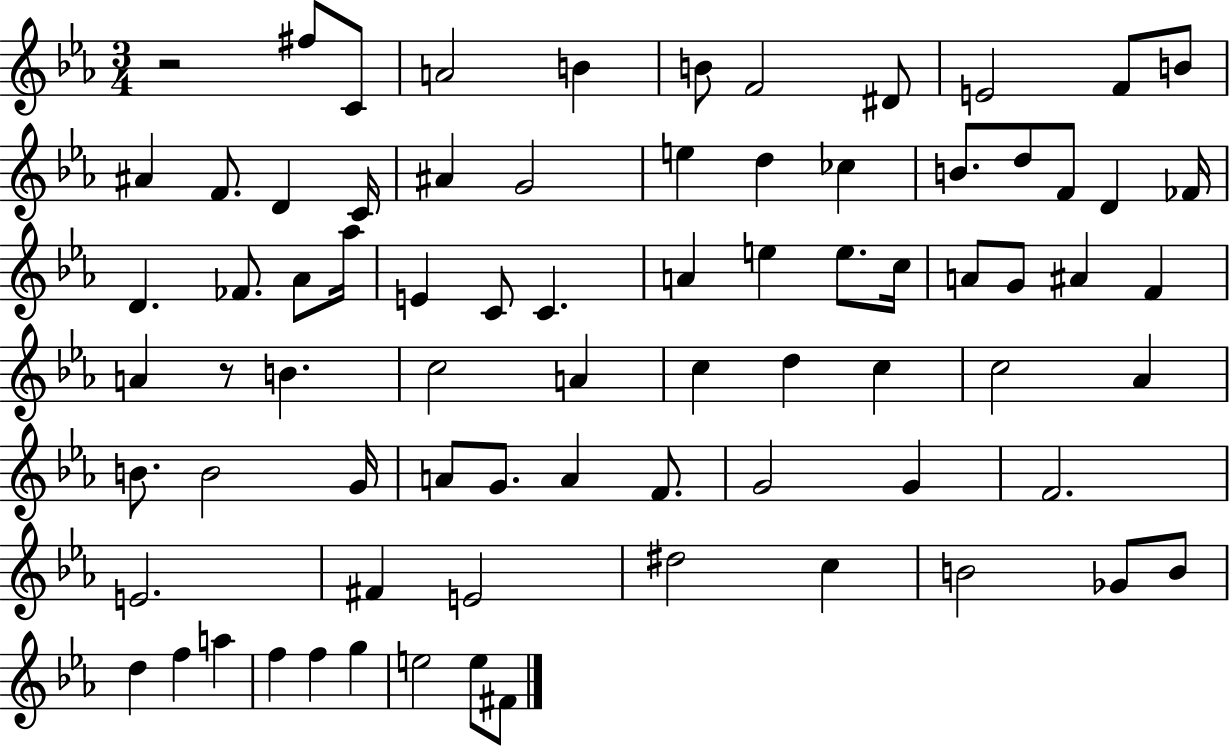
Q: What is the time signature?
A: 3/4